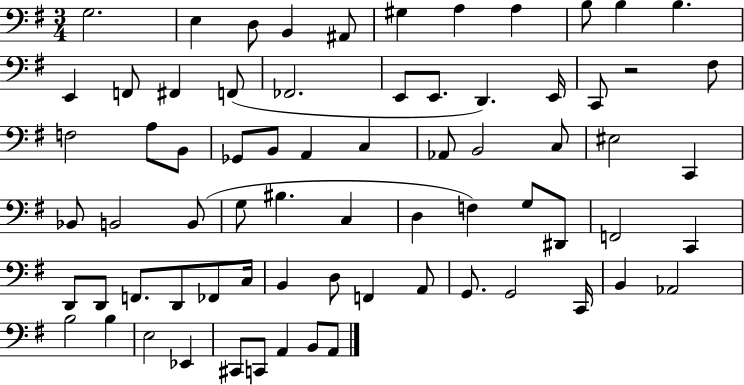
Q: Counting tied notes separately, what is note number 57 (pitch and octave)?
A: G2